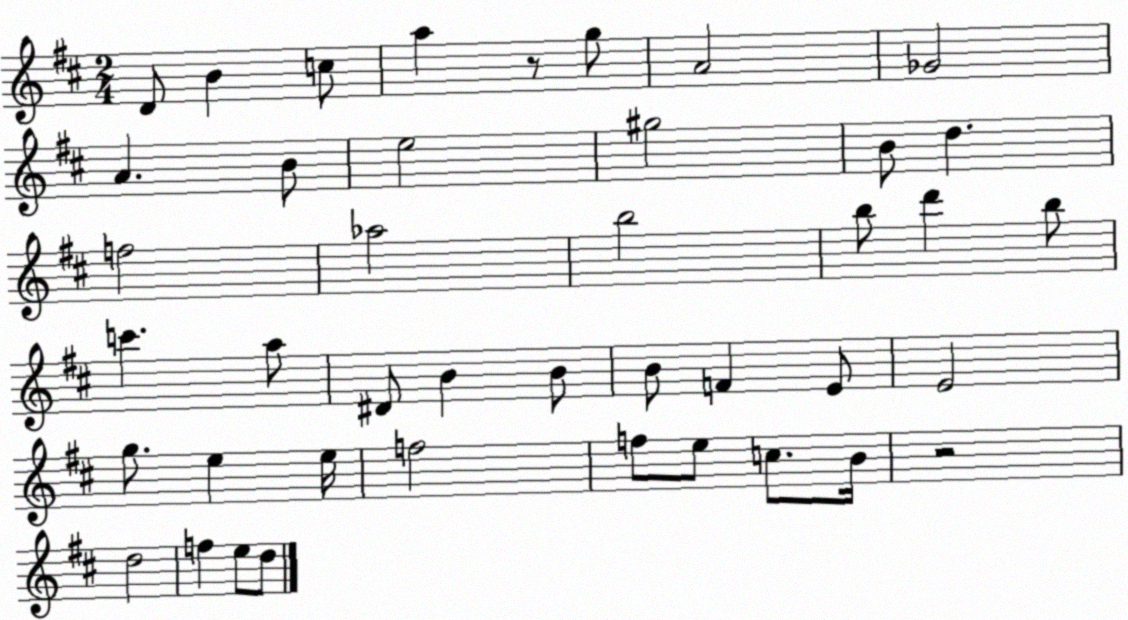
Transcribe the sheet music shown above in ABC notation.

X:1
T:
M:2/4
L:1/8
K:D
D B2 =c | a2 z g | A4 | _G4 |
A3 B | e4 | ^g4 | B d3 |
=f4 | _a4 | b4 | b d'2 b |
=c'3 a | ^D B2 B | B =F2 E | E4 |
g3/2 e2 e/2 | =f4 | =f e =c3/2 B/2 | z4 |
d4 | =f2 e d |]